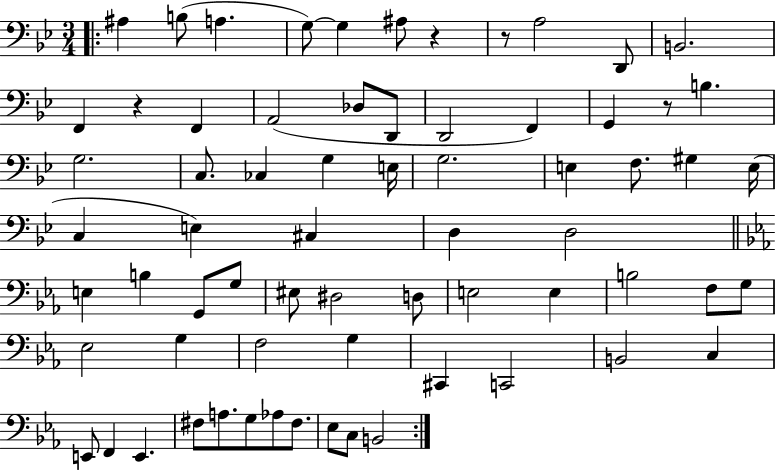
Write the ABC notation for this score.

X:1
T:
M:3/4
L:1/8
K:Bb clef=bass
|: ^A,2 (=B, =A,3 | G,-) G,2 ^A, z2 | z A,4 D,, | =B,,6 |
F,,2 z2 F,,2 | (A,,4 _D, =D,, | D,,4 F,,2) | G,,2 z =B,3 |
G,6 | C,3/2 _C,2 G,2 =E,/2 | G,6 | =E,2 F,3/2 ^G,2 (=E,/2 |
C,2 =E,2) ^C,2 | D,2 D,4 ||
K:Eb clef=bass
=E,2 =B,2 G,, G, | ^E, ^D,4 =D, | =E,4 =E,2 | =B,4 F, G, |
E,4 G,2 | F,4 G,2 | ^C,,2 =C,,4 | =B,,4 C,2 |
=E,, F,,2 =E,,3 | ^F, =A,3/2 G, _A, ^F,3/2 | E, C, =B,,4 :|